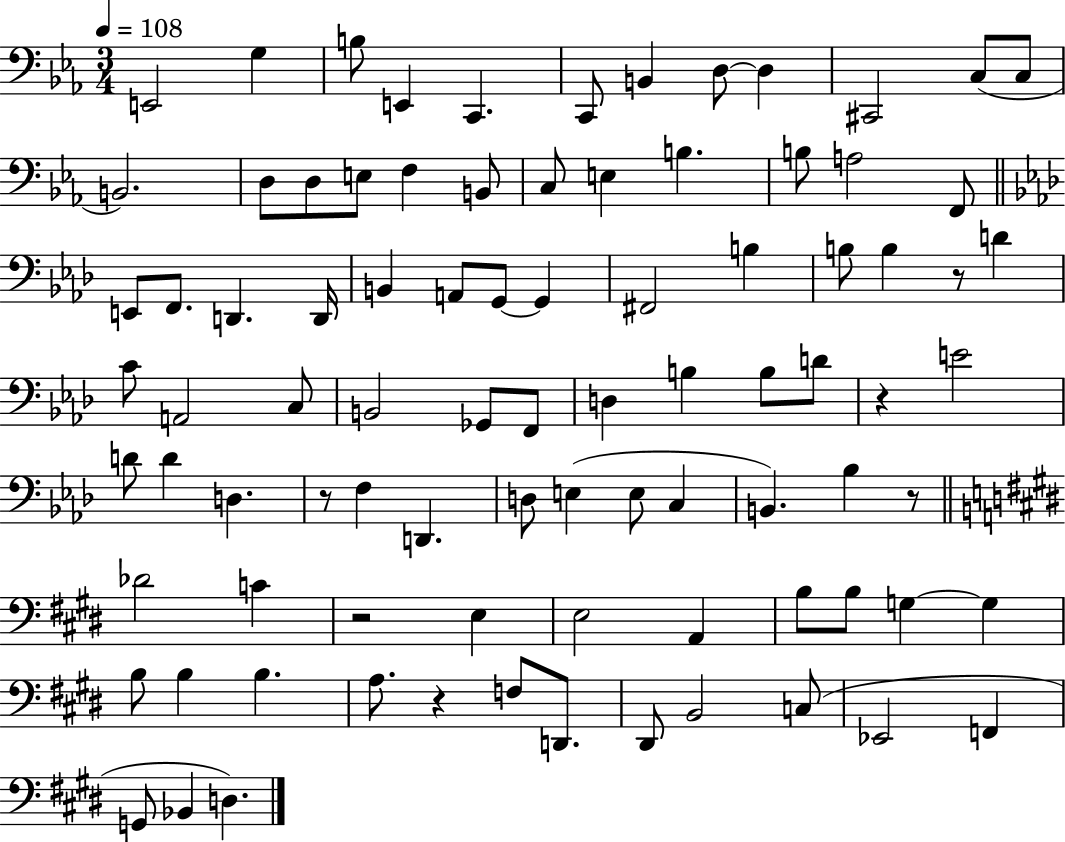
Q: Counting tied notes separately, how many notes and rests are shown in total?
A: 88